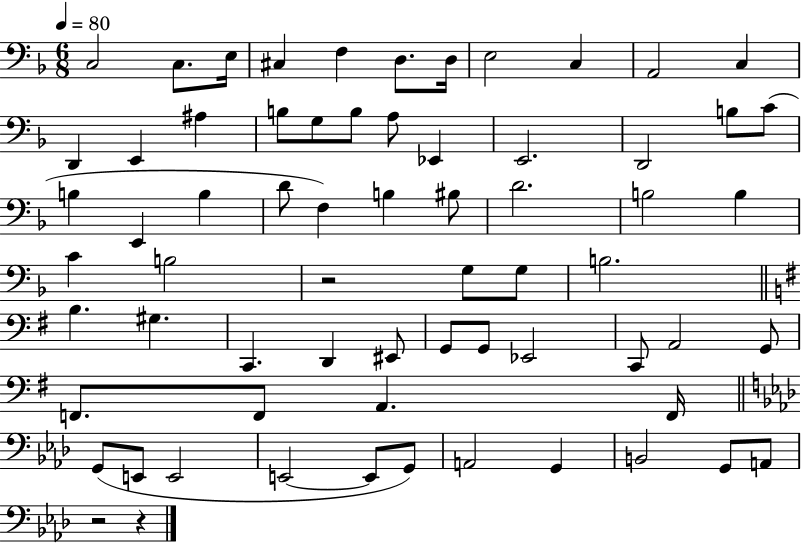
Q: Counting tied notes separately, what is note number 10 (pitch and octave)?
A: A2